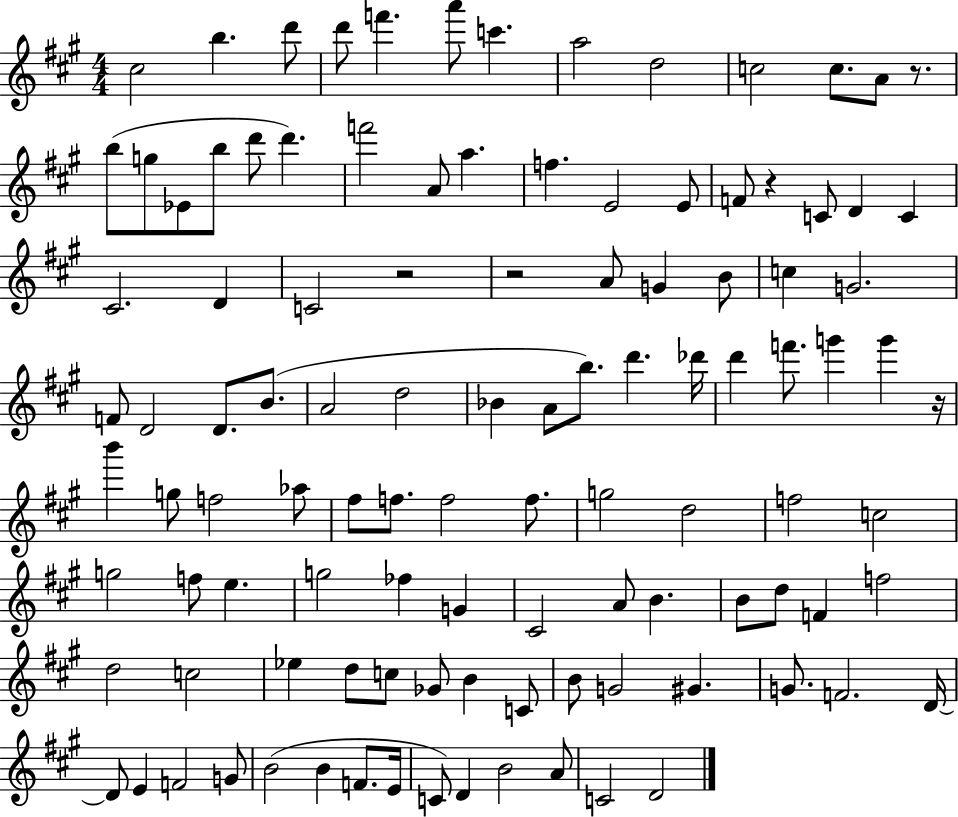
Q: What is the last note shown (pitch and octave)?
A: D4